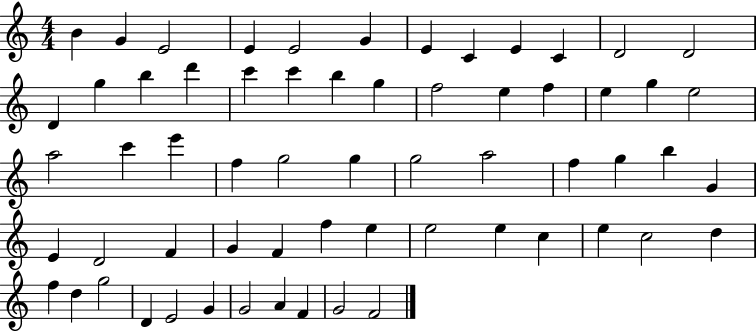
X:1
T:
M:4/4
L:1/8
K:C
B2 G2 E4 | E2 E4 G2 | E2 C2 E2 C2 | D4 D4 |
D2 g2 b2 d'2 | c'2 c'2 b2 g2 | f4 e2 f2 | e2 g2 e4 |
a4 c'2 e'2 | f2 g4 g2 | g4 a4 | f2 g2 b2 G2 |
E2 D4 F2 | G2 F2 f2 e2 | e4 e2 c2 | e2 c4 d2 |
f2 d2 g4 | D2 E4 G2 | G4 A2 F2 | G4 F4 |]